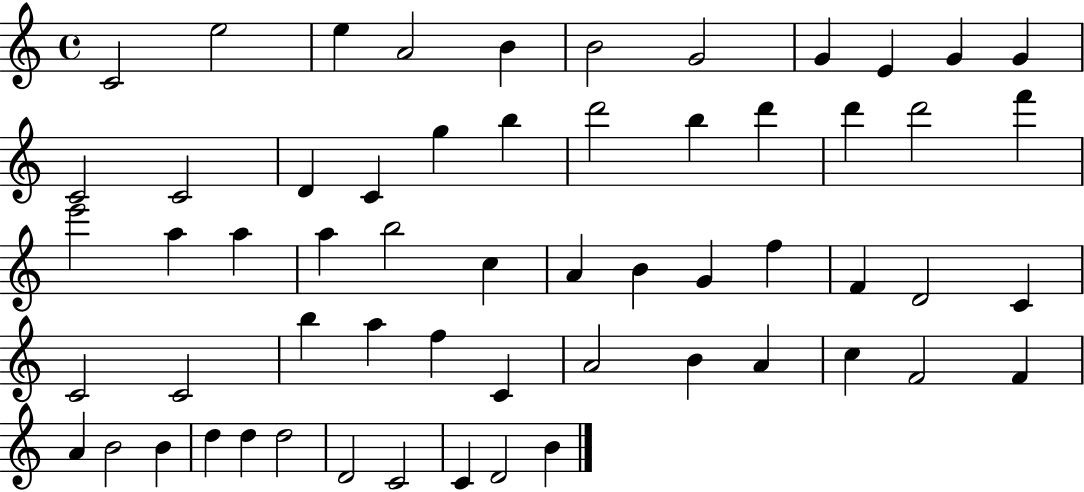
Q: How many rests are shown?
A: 0